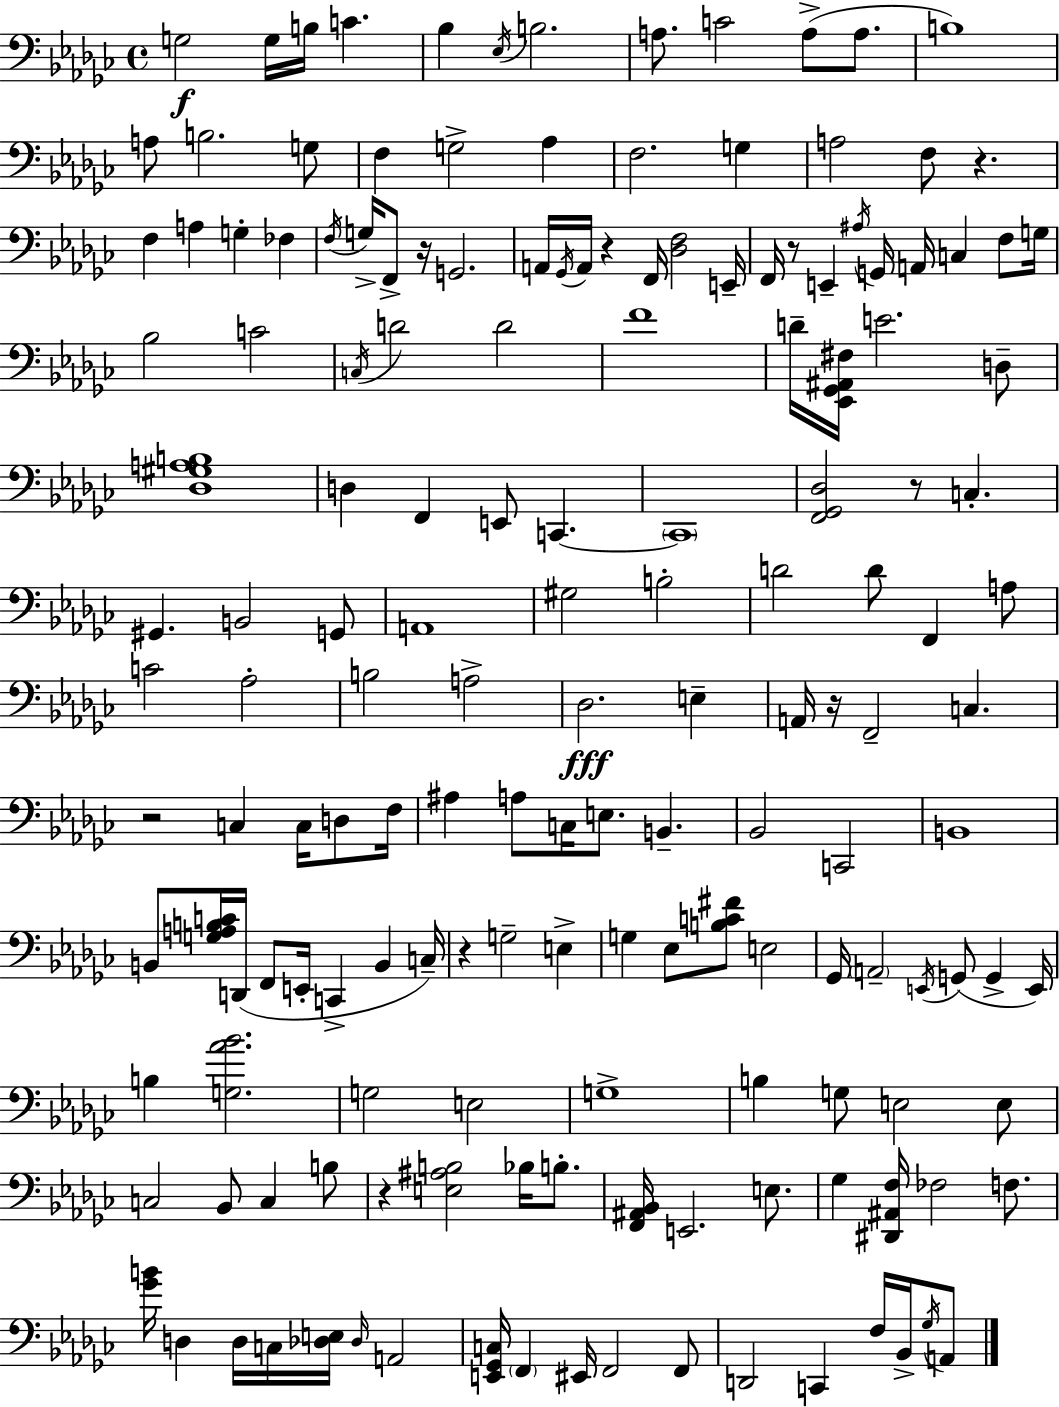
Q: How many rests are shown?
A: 9